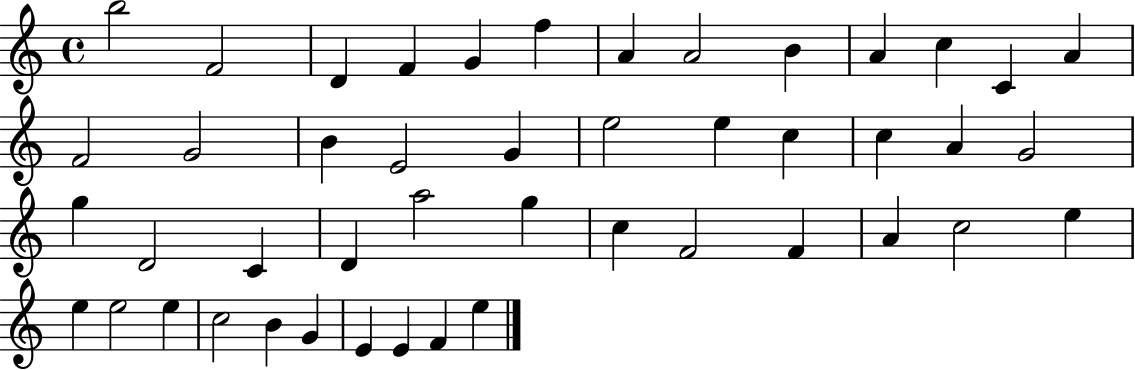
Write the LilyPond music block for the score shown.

{
  \clef treble
  \time 4/4
  \defaultTimeSignature
  \key c \major
  b''2 f'2 | d'4 f'4 g'4 f''4 | a'4 a'2 b'4 | a'4 c''4 c'4 a'4 | \break f'2 g'2 | b'4 e'2 g'4 | e''2 e''4 c''4 | c''4 a'4 g'2 | \break g''4 d'2 c'4 | d'4 a''2 g''4 | c''4 f'2 f'4 | a'4 c''2 e''4 | \break e''4 e''2 e''4 | c''2 b'4 g'4 | e'4 e'4 f'4 e''4 | \bar "|."
}